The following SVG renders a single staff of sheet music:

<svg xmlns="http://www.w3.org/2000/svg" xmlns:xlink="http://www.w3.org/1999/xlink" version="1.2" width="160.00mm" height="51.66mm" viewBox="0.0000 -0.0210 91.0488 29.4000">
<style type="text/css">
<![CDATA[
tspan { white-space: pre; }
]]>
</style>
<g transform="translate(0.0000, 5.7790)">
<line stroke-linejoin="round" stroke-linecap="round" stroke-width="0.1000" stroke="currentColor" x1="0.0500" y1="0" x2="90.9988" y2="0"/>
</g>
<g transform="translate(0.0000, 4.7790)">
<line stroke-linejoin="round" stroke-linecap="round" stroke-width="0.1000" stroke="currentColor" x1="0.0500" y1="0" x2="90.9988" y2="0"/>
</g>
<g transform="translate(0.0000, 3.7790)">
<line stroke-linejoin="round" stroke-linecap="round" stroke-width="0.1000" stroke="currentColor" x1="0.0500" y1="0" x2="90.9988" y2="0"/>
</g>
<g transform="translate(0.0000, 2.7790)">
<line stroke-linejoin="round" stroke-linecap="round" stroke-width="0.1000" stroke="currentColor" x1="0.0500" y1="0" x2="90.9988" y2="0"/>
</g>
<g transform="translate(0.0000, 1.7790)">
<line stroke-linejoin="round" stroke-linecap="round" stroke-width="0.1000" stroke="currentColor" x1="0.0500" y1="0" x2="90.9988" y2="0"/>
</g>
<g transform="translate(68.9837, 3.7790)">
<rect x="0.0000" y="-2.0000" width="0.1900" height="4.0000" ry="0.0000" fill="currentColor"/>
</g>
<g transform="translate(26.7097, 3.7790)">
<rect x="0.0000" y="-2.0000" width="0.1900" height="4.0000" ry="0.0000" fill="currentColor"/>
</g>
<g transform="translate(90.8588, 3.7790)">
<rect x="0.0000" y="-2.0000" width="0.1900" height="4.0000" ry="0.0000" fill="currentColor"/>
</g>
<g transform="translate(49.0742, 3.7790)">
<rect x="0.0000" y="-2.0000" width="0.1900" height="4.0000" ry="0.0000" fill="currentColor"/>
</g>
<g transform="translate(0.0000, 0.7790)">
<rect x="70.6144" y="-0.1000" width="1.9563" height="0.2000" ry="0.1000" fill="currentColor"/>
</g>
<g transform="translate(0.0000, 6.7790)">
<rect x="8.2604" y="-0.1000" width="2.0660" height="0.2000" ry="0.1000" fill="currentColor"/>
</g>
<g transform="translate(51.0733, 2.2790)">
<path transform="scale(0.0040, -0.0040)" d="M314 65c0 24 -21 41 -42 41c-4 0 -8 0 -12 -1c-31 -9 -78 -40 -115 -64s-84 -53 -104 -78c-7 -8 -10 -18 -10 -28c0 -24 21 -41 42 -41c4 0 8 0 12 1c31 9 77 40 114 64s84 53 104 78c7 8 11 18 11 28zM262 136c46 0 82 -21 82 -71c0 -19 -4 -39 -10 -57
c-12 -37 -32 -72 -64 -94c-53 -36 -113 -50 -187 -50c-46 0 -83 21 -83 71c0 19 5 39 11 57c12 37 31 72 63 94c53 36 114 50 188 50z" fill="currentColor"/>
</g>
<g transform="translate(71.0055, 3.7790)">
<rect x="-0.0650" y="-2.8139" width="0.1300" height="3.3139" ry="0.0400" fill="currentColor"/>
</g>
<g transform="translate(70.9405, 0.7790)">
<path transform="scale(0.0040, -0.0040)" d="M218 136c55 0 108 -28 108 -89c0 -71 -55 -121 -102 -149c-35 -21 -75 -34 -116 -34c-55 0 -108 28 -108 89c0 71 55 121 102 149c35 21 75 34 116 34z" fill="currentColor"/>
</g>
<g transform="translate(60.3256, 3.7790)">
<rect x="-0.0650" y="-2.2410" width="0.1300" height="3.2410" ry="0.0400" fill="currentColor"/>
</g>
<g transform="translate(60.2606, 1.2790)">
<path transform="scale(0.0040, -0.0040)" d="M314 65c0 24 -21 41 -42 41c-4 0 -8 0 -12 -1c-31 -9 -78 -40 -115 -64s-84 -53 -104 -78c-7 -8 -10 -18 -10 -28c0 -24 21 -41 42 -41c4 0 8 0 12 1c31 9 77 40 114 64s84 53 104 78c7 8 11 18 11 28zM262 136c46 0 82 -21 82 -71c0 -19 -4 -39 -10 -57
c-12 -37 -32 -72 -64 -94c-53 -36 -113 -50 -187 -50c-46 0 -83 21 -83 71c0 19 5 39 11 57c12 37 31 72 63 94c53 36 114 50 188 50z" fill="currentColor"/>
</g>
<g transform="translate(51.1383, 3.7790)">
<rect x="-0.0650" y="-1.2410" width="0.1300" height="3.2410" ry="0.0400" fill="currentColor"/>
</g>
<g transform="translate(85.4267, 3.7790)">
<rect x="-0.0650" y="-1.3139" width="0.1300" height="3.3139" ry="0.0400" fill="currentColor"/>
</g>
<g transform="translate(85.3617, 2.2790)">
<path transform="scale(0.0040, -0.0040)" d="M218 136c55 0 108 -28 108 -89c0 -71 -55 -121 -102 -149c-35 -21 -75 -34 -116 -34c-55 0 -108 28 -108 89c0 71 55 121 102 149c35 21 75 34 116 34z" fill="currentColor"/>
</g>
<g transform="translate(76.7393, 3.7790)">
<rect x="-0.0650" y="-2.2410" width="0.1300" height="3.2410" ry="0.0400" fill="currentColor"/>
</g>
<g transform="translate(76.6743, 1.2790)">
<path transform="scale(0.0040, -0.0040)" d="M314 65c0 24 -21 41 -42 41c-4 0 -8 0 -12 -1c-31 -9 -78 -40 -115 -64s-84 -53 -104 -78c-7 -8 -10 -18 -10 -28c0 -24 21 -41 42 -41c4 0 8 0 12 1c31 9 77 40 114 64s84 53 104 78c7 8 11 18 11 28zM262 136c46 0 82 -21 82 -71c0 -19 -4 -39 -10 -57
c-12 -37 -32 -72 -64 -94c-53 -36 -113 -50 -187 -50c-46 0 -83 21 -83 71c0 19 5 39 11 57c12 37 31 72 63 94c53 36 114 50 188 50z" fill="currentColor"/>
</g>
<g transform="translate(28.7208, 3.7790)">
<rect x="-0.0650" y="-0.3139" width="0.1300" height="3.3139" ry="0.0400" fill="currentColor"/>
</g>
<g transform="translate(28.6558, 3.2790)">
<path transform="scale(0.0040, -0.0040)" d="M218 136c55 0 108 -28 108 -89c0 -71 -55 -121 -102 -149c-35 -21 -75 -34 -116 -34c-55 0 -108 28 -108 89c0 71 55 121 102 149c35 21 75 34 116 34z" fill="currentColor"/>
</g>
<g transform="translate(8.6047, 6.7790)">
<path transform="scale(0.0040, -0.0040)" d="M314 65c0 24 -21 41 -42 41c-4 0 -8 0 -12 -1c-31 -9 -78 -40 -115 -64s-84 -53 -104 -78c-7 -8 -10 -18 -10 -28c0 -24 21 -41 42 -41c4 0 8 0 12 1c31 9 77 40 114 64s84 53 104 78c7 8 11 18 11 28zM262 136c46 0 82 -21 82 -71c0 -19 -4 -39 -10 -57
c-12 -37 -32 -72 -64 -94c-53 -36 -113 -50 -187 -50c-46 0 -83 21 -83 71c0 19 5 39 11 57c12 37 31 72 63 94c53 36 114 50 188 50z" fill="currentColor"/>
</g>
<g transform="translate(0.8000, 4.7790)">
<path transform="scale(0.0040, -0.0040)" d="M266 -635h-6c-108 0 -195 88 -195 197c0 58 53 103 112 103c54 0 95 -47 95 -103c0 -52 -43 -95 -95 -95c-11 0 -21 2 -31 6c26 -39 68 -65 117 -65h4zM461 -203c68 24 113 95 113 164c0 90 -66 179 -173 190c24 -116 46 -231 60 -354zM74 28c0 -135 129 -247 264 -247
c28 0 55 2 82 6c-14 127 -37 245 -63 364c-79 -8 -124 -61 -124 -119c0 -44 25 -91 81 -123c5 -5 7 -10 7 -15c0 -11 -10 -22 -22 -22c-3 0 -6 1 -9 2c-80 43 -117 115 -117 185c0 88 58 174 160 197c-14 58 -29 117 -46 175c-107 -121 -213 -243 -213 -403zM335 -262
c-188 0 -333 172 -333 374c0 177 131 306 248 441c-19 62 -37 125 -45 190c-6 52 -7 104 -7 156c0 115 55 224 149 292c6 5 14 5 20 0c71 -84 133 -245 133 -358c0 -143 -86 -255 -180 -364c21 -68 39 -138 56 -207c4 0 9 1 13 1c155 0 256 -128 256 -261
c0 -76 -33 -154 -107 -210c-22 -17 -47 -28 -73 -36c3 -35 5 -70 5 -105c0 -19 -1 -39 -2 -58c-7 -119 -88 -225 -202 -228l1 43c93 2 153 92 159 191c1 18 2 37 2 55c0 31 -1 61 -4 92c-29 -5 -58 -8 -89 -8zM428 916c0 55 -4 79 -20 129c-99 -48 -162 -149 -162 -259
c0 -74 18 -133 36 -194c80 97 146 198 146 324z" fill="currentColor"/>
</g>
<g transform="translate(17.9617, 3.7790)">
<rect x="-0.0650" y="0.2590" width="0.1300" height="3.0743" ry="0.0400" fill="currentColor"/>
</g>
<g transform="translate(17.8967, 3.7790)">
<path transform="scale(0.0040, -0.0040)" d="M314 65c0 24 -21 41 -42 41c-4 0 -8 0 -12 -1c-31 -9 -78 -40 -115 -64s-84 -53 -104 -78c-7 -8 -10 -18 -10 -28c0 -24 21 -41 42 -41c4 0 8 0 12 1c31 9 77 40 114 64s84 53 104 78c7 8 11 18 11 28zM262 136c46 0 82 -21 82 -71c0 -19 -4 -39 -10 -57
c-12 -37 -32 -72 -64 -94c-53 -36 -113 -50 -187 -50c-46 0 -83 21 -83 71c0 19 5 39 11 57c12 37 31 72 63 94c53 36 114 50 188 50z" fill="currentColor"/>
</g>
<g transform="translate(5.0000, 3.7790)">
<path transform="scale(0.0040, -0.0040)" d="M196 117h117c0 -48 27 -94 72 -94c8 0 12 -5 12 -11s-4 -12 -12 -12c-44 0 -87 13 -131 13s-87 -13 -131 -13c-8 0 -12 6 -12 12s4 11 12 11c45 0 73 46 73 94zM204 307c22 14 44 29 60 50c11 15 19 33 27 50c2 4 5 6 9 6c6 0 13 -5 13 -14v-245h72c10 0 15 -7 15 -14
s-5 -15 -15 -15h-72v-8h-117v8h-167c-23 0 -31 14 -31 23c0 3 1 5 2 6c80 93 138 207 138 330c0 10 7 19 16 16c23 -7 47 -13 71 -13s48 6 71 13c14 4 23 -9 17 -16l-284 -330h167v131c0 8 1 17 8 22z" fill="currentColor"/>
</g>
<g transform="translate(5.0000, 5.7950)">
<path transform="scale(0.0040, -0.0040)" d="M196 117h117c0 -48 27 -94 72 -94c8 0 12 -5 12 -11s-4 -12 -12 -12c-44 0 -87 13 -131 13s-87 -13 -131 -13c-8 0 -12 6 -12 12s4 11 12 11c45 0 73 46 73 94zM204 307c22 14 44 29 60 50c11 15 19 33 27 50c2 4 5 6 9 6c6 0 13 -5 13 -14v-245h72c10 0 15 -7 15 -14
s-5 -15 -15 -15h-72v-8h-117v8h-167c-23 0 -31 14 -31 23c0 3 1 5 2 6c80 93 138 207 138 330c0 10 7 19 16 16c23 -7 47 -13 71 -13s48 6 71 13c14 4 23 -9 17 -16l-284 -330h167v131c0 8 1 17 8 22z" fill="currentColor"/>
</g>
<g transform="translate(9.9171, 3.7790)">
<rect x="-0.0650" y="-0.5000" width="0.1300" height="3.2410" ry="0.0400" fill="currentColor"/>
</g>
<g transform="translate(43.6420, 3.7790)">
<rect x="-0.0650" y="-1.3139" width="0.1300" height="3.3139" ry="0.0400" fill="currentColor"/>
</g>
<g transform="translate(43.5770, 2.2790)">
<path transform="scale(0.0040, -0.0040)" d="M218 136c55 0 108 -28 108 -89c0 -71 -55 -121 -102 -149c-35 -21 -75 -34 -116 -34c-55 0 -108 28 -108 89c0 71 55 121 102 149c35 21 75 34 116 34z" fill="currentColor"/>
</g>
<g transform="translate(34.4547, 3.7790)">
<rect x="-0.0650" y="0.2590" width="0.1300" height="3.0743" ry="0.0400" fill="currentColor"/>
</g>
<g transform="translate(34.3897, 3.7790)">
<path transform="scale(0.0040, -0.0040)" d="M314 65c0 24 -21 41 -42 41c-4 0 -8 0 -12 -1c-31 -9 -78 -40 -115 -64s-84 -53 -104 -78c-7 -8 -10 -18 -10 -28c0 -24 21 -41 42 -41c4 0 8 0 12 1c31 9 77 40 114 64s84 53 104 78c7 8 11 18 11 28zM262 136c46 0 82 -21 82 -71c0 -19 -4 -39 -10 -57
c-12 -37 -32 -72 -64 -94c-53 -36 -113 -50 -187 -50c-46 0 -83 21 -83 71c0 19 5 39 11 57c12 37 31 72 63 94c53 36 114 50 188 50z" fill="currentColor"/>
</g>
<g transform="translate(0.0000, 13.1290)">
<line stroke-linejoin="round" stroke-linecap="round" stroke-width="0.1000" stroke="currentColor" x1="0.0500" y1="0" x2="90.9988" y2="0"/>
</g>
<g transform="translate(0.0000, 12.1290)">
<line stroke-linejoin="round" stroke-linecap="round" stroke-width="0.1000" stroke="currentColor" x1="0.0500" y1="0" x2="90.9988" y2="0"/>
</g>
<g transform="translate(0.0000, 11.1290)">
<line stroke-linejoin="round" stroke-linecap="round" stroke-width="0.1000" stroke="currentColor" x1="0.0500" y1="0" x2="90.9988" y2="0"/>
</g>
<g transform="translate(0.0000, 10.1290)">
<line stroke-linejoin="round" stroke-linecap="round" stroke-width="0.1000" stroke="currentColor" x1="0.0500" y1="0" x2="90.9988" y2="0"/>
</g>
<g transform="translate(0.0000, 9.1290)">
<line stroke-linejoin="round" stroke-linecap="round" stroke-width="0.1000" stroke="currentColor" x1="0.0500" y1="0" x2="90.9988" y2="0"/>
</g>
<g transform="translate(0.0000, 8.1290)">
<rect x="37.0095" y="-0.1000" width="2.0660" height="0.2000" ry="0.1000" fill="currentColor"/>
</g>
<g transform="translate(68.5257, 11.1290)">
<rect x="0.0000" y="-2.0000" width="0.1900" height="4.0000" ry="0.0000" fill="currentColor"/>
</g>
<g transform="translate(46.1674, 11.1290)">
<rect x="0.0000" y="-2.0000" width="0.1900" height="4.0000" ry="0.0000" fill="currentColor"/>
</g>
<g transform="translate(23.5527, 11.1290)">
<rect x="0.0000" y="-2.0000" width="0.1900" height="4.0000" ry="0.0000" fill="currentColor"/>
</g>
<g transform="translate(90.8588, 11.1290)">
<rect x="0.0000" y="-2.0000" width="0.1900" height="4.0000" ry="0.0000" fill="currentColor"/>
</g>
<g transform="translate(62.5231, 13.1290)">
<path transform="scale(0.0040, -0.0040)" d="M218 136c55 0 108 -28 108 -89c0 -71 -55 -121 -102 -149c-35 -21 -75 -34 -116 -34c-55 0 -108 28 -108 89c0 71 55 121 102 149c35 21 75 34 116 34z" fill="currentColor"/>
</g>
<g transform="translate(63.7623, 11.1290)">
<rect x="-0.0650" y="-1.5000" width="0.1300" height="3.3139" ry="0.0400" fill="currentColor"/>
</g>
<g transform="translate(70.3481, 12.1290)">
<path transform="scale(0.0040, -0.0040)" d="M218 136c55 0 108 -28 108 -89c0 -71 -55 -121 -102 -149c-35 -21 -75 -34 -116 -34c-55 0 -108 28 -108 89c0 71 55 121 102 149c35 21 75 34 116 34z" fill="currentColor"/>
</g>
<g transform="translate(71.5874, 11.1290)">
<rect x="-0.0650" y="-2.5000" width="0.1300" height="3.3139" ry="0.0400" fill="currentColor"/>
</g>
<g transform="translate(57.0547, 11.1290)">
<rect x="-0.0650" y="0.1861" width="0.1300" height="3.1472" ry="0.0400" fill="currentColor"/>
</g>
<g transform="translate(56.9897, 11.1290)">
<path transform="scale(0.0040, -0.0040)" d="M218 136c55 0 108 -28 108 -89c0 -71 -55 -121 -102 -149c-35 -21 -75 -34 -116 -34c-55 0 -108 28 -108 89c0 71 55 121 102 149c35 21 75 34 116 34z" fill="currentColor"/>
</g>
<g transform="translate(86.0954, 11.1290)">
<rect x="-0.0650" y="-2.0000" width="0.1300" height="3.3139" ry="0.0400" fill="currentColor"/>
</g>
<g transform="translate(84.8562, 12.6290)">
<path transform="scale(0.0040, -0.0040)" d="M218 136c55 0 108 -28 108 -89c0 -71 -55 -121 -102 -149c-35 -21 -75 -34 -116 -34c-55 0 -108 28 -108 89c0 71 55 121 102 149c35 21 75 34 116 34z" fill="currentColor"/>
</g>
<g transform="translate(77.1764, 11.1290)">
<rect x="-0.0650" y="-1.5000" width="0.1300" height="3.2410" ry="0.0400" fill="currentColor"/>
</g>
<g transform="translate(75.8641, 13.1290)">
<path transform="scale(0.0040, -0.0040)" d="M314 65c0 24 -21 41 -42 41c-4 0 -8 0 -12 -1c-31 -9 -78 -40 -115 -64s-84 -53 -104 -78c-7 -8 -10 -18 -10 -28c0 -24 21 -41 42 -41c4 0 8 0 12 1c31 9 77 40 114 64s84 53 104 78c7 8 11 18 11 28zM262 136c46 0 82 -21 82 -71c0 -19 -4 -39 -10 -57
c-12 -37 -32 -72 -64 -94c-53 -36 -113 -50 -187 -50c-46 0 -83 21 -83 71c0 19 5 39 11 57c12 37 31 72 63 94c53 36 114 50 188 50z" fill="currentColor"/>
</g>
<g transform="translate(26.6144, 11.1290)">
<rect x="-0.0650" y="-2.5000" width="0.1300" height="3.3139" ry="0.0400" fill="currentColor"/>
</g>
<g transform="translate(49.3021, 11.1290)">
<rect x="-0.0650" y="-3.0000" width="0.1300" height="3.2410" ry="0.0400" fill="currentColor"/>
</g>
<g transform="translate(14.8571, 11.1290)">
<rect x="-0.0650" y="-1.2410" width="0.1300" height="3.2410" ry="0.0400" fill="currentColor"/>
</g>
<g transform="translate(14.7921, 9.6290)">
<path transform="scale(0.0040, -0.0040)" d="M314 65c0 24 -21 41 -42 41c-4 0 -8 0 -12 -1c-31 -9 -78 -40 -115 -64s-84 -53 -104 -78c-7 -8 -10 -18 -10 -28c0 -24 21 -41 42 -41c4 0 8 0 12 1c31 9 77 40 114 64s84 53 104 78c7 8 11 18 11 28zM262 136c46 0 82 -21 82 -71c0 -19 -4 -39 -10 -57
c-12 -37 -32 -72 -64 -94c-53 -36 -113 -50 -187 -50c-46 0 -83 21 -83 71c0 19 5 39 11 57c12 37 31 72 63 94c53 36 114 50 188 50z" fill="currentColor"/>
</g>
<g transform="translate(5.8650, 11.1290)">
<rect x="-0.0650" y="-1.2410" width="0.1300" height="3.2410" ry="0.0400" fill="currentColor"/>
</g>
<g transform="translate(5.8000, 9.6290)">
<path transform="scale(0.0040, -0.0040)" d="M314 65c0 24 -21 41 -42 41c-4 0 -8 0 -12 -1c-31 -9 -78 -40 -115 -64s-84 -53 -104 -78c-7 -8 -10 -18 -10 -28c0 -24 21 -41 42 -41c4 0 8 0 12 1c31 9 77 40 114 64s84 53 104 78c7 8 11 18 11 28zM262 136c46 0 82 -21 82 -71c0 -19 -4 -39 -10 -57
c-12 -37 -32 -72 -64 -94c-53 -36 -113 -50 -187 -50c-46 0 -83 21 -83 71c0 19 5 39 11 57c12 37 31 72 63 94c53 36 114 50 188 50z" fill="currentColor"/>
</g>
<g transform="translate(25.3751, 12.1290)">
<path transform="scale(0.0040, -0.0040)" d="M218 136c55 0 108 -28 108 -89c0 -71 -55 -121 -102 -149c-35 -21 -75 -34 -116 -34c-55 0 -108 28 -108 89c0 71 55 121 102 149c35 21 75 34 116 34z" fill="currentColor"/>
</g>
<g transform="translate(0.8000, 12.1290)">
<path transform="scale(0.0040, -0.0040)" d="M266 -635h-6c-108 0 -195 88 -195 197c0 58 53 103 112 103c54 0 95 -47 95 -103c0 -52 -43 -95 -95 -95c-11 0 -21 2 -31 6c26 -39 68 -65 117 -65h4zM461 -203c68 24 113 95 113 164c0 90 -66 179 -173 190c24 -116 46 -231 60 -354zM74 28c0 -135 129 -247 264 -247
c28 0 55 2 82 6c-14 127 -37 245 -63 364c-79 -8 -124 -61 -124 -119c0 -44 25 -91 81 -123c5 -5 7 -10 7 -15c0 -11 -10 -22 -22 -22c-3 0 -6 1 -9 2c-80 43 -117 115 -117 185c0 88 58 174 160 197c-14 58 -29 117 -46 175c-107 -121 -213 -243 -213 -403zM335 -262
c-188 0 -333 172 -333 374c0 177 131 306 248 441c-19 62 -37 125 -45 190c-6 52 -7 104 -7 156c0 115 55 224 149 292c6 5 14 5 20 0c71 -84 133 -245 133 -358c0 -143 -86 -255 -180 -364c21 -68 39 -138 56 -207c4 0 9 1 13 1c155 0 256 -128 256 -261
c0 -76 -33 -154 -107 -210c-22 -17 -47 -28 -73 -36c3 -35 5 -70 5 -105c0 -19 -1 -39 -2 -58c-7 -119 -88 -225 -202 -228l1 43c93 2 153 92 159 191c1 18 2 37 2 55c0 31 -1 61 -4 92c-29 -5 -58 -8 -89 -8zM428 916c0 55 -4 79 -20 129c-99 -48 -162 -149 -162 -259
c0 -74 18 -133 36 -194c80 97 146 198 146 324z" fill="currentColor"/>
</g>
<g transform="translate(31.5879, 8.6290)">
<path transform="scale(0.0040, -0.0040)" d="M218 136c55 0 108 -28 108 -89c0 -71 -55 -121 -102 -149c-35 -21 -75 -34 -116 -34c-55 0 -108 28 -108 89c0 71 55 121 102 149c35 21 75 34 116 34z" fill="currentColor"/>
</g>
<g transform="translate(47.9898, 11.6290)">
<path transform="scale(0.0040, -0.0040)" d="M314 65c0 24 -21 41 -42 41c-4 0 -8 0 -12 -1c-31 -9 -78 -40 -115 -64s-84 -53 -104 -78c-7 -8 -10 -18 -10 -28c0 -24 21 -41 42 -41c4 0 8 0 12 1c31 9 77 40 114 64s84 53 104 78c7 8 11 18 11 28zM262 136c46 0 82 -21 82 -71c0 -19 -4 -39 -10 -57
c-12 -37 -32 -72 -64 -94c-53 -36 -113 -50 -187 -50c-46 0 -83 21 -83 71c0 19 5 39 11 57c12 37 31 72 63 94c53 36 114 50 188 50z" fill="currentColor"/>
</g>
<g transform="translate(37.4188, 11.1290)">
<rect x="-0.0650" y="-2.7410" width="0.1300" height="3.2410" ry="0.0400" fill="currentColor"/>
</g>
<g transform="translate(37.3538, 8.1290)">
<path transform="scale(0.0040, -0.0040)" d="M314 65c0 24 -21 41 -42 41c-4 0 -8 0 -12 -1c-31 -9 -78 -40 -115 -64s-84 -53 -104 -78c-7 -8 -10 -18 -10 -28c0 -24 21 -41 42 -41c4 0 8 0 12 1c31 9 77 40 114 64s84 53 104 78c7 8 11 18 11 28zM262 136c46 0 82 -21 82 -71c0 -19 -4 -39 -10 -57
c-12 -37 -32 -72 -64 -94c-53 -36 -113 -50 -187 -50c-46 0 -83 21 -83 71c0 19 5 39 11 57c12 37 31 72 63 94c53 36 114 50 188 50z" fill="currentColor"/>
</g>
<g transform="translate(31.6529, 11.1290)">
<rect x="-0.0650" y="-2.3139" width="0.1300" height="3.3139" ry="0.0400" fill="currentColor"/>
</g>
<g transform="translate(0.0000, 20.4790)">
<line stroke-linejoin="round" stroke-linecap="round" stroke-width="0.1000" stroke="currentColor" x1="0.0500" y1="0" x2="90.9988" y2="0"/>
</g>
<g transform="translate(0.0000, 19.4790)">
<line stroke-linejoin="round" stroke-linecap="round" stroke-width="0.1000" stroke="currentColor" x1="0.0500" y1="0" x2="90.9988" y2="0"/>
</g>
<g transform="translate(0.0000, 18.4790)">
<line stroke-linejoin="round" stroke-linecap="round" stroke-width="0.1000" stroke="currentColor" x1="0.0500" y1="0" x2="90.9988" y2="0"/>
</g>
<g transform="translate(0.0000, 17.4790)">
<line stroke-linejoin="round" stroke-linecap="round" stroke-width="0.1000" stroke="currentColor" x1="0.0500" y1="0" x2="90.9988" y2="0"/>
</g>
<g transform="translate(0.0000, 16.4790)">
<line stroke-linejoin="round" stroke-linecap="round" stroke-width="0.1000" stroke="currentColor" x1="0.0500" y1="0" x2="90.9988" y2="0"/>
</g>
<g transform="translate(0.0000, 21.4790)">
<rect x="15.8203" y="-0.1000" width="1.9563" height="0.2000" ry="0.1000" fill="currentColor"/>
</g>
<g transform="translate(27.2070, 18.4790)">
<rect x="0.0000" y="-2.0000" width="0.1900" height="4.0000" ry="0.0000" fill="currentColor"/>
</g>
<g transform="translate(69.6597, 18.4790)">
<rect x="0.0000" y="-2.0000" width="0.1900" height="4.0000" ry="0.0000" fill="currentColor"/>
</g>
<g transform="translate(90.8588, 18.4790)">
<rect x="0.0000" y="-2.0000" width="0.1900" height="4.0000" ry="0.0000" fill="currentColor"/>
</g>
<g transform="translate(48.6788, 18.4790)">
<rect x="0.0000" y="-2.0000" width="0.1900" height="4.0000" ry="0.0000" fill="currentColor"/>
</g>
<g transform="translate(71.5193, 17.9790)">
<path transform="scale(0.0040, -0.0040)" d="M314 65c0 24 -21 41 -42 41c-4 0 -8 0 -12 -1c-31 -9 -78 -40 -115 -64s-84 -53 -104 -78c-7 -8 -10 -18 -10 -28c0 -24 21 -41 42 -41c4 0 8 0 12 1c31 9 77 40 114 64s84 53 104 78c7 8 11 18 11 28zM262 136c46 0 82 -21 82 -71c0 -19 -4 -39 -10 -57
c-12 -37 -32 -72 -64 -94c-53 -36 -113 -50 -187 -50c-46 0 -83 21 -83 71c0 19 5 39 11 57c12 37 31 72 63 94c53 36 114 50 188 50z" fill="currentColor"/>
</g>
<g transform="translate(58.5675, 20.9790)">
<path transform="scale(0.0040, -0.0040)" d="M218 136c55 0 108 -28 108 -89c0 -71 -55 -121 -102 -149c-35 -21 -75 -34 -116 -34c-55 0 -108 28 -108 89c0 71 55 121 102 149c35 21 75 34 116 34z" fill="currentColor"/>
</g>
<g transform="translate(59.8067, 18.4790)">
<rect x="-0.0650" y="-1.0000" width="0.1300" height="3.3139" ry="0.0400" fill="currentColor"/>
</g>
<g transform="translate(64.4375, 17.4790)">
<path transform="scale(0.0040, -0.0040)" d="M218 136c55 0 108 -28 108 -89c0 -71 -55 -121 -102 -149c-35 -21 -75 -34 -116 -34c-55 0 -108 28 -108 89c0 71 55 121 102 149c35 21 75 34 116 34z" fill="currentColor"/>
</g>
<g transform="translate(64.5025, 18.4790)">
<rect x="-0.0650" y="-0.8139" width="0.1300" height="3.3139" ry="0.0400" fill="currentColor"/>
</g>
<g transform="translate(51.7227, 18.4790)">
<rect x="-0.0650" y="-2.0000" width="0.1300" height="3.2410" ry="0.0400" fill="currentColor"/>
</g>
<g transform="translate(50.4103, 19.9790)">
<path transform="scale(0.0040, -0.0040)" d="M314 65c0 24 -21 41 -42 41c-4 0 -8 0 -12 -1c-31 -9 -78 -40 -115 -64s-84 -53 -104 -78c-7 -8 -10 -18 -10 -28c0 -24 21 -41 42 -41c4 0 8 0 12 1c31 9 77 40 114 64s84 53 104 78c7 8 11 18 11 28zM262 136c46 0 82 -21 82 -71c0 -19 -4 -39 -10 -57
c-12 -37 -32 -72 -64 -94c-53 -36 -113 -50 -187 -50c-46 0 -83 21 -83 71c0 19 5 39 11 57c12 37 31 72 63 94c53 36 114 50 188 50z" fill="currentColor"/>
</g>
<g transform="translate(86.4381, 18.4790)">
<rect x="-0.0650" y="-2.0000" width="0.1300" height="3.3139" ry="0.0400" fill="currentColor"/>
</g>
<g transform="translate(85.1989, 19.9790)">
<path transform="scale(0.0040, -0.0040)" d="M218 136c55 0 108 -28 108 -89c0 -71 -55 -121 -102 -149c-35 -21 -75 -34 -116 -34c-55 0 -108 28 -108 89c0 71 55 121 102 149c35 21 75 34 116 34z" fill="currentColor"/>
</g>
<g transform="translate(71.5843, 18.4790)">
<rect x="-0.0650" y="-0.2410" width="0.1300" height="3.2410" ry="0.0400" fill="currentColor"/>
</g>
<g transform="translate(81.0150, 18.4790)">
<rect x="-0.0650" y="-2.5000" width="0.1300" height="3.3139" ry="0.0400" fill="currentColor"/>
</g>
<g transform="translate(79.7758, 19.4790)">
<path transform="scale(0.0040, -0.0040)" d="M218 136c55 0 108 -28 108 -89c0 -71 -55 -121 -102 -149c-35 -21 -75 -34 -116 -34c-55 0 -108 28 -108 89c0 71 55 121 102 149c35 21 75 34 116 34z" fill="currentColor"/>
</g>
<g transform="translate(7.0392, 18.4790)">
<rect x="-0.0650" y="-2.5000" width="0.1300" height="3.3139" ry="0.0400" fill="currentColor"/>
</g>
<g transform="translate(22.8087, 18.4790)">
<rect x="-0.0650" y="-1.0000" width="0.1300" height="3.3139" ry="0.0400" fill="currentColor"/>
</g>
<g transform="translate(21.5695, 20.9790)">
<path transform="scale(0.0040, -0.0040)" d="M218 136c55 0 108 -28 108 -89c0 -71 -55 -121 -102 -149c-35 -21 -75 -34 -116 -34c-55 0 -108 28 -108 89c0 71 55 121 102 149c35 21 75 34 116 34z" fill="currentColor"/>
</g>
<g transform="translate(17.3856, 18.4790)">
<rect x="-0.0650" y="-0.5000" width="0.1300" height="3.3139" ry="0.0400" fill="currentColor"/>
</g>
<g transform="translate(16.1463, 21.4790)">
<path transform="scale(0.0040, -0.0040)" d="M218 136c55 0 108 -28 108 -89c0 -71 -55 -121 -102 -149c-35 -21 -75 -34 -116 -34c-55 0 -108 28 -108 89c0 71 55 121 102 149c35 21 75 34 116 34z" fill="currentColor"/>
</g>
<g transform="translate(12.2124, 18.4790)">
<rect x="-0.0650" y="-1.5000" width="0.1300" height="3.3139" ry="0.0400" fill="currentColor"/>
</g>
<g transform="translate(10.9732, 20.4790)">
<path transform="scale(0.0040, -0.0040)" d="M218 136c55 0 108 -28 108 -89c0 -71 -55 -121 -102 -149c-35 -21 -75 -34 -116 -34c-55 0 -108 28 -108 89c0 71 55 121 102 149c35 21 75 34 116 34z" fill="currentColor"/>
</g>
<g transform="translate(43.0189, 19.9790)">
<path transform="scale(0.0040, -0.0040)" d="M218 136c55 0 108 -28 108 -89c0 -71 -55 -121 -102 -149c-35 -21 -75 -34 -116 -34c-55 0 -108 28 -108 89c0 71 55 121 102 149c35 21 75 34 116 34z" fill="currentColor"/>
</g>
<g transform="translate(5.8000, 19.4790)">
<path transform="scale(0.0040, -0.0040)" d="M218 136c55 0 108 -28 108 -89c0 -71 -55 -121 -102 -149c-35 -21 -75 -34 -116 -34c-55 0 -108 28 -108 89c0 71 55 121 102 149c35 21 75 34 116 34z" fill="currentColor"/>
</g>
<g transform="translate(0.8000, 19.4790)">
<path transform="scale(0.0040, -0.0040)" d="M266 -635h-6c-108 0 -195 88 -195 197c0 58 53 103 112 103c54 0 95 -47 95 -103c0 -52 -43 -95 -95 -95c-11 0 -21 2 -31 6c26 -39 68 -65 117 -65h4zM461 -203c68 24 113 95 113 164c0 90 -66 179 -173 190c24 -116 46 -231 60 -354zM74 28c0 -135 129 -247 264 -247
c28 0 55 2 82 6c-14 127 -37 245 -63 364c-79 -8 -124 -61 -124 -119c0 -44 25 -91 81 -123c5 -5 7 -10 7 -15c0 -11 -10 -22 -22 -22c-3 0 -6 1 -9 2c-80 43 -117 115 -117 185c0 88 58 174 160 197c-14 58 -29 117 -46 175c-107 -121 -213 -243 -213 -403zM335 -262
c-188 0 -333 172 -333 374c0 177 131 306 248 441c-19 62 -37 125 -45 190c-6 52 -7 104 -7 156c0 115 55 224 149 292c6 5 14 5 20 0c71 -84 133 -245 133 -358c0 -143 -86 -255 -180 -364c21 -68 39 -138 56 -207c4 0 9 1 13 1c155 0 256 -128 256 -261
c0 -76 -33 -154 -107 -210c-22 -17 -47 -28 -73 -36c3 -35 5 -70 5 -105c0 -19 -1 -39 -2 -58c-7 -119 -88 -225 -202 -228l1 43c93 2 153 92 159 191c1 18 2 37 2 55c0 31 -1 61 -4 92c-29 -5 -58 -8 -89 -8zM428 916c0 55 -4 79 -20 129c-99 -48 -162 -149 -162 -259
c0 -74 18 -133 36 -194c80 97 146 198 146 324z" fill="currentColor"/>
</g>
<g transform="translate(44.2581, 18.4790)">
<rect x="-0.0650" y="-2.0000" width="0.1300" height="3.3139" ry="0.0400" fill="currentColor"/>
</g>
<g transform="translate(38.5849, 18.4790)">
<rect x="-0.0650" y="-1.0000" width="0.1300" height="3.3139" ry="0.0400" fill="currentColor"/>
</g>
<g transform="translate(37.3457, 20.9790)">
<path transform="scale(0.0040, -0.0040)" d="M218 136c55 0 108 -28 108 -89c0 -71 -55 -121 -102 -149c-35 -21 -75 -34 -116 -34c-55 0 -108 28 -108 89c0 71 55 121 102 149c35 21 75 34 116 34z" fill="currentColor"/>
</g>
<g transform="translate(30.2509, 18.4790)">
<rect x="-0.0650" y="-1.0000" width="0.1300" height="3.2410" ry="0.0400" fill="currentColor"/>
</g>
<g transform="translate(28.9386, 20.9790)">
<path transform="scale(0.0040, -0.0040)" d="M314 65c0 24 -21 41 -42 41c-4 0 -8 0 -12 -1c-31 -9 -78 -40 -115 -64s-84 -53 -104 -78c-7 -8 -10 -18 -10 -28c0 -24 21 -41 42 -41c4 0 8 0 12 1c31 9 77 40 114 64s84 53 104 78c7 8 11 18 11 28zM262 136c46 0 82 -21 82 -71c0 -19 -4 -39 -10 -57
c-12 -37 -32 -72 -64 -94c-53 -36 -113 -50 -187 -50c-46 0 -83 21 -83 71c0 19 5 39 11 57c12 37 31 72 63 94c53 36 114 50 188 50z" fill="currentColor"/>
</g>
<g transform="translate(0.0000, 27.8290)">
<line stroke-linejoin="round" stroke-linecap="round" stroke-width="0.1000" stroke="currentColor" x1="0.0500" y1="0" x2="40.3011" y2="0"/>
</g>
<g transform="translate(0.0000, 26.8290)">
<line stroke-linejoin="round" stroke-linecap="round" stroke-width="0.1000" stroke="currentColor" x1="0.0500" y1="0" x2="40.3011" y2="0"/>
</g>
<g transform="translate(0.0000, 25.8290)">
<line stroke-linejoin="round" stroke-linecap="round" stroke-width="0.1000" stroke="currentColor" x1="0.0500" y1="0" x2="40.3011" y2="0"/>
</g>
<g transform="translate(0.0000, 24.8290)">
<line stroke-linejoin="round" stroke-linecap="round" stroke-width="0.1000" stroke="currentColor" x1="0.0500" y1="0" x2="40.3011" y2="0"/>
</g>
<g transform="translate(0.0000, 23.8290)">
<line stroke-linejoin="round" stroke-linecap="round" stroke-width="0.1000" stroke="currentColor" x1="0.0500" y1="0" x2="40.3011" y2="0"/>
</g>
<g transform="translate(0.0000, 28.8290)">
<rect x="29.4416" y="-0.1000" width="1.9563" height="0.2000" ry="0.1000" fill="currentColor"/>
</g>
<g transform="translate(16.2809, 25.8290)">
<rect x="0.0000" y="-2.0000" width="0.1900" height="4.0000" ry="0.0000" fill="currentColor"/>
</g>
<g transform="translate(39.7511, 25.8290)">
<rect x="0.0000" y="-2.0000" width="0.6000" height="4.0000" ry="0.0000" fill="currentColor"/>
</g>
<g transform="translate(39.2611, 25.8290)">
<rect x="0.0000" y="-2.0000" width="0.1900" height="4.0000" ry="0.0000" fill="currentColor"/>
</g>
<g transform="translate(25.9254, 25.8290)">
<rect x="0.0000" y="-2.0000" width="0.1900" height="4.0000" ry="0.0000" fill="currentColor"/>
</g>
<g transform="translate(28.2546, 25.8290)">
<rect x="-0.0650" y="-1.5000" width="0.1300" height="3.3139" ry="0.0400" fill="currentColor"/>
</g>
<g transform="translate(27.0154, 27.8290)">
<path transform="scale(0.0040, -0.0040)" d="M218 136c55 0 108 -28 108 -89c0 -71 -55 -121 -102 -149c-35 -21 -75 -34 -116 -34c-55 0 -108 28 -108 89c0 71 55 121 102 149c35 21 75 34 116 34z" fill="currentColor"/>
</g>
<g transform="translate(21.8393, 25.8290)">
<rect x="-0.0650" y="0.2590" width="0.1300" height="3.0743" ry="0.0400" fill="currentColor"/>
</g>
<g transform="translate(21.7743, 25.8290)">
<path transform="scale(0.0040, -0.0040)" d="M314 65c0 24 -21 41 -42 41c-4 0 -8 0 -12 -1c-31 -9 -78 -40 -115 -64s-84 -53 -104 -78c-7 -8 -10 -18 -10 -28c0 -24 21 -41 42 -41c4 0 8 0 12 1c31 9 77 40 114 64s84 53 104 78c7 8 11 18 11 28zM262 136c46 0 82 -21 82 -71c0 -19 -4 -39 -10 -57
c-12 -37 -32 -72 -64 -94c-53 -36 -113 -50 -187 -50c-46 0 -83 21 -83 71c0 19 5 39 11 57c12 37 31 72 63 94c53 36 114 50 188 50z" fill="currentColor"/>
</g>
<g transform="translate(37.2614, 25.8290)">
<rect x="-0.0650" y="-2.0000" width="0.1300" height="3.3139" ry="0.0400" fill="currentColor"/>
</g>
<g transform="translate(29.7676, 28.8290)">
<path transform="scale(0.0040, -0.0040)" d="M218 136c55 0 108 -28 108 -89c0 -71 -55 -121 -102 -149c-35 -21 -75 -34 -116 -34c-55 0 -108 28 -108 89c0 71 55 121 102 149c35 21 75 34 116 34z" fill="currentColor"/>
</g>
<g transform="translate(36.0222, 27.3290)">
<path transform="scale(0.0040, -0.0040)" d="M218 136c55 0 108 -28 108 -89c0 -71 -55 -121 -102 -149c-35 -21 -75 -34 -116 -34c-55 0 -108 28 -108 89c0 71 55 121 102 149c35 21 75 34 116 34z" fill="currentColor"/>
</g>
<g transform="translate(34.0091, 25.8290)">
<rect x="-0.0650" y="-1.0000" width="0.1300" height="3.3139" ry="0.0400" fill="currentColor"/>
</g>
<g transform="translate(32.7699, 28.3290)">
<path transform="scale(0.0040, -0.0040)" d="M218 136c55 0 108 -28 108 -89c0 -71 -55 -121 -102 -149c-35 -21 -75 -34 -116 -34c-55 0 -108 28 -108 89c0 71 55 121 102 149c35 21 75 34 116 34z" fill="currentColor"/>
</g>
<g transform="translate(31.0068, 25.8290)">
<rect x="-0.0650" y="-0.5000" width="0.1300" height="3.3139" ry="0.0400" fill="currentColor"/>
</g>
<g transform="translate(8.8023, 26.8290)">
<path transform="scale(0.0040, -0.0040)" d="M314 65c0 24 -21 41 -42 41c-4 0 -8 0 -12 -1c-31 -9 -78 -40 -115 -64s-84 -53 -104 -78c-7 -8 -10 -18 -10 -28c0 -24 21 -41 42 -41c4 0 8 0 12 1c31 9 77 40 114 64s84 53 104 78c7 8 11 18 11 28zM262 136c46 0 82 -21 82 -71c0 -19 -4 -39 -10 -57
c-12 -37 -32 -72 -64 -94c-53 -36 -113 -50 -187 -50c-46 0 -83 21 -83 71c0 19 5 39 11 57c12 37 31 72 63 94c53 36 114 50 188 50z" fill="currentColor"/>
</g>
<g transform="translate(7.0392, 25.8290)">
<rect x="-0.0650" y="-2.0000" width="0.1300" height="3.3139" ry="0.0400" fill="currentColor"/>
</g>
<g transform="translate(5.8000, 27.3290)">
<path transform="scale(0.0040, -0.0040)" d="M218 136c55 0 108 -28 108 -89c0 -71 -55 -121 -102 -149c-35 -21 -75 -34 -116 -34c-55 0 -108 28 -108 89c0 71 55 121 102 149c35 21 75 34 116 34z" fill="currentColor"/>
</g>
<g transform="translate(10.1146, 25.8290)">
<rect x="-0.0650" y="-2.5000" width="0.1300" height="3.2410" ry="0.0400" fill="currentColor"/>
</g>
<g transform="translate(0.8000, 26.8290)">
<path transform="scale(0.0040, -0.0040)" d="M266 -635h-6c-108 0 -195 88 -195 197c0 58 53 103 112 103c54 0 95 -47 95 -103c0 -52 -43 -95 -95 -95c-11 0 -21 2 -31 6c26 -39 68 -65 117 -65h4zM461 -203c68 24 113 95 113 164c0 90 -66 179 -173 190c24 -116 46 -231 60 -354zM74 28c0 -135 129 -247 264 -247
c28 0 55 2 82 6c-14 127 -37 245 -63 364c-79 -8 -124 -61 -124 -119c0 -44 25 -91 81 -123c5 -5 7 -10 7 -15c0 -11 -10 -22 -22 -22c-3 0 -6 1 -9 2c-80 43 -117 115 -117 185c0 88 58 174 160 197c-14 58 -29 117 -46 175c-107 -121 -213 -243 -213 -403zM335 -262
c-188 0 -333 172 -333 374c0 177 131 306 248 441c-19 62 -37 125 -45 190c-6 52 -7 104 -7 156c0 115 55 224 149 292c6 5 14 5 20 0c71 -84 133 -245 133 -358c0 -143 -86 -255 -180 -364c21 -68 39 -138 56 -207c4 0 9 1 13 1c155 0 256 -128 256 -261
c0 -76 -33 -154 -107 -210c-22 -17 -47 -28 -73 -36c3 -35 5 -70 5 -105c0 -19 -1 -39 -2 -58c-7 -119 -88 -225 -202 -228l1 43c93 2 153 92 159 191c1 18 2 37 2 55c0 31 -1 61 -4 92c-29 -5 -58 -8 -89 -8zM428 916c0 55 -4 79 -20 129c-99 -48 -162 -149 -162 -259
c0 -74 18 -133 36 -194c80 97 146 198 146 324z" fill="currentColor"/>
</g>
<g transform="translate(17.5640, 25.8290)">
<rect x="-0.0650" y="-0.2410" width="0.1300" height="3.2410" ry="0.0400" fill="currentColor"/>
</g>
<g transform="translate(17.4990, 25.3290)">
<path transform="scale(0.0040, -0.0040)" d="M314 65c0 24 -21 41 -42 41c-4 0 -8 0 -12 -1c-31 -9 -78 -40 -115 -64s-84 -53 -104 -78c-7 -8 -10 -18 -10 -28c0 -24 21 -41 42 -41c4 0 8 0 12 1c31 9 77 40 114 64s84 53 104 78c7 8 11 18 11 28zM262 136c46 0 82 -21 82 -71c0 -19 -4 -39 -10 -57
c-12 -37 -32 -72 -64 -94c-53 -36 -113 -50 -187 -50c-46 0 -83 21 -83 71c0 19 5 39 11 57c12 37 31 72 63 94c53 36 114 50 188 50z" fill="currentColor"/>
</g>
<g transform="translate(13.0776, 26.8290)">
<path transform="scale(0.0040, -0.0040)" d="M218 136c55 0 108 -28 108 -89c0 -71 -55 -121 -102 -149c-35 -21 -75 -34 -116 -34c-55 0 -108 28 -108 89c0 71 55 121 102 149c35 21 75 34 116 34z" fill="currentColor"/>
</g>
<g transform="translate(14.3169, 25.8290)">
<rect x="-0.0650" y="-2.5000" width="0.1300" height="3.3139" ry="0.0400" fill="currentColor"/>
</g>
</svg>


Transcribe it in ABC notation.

X:1
T:
M:4/4
L:1/8
K:C
C4 B4 | c2 B4 e2 | e4 g4 | a2 g4 e2 |
e4 e4 | G2 g2 a4 | A4 B2 E2 | G2 E4 F2 |
G2 E2 C2 D2 | D4 D2 F2 | F4 D2 d2 | c4 G2 F2 |
F2 G4 G2 | c4 B4 | E2 C2 D2 F2 |]